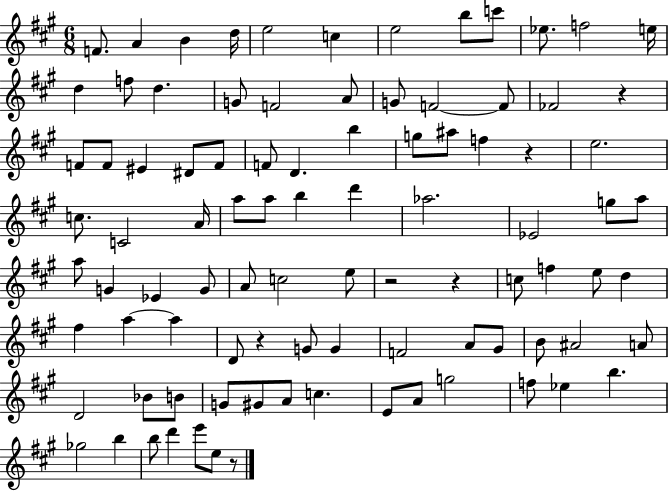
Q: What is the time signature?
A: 6/8